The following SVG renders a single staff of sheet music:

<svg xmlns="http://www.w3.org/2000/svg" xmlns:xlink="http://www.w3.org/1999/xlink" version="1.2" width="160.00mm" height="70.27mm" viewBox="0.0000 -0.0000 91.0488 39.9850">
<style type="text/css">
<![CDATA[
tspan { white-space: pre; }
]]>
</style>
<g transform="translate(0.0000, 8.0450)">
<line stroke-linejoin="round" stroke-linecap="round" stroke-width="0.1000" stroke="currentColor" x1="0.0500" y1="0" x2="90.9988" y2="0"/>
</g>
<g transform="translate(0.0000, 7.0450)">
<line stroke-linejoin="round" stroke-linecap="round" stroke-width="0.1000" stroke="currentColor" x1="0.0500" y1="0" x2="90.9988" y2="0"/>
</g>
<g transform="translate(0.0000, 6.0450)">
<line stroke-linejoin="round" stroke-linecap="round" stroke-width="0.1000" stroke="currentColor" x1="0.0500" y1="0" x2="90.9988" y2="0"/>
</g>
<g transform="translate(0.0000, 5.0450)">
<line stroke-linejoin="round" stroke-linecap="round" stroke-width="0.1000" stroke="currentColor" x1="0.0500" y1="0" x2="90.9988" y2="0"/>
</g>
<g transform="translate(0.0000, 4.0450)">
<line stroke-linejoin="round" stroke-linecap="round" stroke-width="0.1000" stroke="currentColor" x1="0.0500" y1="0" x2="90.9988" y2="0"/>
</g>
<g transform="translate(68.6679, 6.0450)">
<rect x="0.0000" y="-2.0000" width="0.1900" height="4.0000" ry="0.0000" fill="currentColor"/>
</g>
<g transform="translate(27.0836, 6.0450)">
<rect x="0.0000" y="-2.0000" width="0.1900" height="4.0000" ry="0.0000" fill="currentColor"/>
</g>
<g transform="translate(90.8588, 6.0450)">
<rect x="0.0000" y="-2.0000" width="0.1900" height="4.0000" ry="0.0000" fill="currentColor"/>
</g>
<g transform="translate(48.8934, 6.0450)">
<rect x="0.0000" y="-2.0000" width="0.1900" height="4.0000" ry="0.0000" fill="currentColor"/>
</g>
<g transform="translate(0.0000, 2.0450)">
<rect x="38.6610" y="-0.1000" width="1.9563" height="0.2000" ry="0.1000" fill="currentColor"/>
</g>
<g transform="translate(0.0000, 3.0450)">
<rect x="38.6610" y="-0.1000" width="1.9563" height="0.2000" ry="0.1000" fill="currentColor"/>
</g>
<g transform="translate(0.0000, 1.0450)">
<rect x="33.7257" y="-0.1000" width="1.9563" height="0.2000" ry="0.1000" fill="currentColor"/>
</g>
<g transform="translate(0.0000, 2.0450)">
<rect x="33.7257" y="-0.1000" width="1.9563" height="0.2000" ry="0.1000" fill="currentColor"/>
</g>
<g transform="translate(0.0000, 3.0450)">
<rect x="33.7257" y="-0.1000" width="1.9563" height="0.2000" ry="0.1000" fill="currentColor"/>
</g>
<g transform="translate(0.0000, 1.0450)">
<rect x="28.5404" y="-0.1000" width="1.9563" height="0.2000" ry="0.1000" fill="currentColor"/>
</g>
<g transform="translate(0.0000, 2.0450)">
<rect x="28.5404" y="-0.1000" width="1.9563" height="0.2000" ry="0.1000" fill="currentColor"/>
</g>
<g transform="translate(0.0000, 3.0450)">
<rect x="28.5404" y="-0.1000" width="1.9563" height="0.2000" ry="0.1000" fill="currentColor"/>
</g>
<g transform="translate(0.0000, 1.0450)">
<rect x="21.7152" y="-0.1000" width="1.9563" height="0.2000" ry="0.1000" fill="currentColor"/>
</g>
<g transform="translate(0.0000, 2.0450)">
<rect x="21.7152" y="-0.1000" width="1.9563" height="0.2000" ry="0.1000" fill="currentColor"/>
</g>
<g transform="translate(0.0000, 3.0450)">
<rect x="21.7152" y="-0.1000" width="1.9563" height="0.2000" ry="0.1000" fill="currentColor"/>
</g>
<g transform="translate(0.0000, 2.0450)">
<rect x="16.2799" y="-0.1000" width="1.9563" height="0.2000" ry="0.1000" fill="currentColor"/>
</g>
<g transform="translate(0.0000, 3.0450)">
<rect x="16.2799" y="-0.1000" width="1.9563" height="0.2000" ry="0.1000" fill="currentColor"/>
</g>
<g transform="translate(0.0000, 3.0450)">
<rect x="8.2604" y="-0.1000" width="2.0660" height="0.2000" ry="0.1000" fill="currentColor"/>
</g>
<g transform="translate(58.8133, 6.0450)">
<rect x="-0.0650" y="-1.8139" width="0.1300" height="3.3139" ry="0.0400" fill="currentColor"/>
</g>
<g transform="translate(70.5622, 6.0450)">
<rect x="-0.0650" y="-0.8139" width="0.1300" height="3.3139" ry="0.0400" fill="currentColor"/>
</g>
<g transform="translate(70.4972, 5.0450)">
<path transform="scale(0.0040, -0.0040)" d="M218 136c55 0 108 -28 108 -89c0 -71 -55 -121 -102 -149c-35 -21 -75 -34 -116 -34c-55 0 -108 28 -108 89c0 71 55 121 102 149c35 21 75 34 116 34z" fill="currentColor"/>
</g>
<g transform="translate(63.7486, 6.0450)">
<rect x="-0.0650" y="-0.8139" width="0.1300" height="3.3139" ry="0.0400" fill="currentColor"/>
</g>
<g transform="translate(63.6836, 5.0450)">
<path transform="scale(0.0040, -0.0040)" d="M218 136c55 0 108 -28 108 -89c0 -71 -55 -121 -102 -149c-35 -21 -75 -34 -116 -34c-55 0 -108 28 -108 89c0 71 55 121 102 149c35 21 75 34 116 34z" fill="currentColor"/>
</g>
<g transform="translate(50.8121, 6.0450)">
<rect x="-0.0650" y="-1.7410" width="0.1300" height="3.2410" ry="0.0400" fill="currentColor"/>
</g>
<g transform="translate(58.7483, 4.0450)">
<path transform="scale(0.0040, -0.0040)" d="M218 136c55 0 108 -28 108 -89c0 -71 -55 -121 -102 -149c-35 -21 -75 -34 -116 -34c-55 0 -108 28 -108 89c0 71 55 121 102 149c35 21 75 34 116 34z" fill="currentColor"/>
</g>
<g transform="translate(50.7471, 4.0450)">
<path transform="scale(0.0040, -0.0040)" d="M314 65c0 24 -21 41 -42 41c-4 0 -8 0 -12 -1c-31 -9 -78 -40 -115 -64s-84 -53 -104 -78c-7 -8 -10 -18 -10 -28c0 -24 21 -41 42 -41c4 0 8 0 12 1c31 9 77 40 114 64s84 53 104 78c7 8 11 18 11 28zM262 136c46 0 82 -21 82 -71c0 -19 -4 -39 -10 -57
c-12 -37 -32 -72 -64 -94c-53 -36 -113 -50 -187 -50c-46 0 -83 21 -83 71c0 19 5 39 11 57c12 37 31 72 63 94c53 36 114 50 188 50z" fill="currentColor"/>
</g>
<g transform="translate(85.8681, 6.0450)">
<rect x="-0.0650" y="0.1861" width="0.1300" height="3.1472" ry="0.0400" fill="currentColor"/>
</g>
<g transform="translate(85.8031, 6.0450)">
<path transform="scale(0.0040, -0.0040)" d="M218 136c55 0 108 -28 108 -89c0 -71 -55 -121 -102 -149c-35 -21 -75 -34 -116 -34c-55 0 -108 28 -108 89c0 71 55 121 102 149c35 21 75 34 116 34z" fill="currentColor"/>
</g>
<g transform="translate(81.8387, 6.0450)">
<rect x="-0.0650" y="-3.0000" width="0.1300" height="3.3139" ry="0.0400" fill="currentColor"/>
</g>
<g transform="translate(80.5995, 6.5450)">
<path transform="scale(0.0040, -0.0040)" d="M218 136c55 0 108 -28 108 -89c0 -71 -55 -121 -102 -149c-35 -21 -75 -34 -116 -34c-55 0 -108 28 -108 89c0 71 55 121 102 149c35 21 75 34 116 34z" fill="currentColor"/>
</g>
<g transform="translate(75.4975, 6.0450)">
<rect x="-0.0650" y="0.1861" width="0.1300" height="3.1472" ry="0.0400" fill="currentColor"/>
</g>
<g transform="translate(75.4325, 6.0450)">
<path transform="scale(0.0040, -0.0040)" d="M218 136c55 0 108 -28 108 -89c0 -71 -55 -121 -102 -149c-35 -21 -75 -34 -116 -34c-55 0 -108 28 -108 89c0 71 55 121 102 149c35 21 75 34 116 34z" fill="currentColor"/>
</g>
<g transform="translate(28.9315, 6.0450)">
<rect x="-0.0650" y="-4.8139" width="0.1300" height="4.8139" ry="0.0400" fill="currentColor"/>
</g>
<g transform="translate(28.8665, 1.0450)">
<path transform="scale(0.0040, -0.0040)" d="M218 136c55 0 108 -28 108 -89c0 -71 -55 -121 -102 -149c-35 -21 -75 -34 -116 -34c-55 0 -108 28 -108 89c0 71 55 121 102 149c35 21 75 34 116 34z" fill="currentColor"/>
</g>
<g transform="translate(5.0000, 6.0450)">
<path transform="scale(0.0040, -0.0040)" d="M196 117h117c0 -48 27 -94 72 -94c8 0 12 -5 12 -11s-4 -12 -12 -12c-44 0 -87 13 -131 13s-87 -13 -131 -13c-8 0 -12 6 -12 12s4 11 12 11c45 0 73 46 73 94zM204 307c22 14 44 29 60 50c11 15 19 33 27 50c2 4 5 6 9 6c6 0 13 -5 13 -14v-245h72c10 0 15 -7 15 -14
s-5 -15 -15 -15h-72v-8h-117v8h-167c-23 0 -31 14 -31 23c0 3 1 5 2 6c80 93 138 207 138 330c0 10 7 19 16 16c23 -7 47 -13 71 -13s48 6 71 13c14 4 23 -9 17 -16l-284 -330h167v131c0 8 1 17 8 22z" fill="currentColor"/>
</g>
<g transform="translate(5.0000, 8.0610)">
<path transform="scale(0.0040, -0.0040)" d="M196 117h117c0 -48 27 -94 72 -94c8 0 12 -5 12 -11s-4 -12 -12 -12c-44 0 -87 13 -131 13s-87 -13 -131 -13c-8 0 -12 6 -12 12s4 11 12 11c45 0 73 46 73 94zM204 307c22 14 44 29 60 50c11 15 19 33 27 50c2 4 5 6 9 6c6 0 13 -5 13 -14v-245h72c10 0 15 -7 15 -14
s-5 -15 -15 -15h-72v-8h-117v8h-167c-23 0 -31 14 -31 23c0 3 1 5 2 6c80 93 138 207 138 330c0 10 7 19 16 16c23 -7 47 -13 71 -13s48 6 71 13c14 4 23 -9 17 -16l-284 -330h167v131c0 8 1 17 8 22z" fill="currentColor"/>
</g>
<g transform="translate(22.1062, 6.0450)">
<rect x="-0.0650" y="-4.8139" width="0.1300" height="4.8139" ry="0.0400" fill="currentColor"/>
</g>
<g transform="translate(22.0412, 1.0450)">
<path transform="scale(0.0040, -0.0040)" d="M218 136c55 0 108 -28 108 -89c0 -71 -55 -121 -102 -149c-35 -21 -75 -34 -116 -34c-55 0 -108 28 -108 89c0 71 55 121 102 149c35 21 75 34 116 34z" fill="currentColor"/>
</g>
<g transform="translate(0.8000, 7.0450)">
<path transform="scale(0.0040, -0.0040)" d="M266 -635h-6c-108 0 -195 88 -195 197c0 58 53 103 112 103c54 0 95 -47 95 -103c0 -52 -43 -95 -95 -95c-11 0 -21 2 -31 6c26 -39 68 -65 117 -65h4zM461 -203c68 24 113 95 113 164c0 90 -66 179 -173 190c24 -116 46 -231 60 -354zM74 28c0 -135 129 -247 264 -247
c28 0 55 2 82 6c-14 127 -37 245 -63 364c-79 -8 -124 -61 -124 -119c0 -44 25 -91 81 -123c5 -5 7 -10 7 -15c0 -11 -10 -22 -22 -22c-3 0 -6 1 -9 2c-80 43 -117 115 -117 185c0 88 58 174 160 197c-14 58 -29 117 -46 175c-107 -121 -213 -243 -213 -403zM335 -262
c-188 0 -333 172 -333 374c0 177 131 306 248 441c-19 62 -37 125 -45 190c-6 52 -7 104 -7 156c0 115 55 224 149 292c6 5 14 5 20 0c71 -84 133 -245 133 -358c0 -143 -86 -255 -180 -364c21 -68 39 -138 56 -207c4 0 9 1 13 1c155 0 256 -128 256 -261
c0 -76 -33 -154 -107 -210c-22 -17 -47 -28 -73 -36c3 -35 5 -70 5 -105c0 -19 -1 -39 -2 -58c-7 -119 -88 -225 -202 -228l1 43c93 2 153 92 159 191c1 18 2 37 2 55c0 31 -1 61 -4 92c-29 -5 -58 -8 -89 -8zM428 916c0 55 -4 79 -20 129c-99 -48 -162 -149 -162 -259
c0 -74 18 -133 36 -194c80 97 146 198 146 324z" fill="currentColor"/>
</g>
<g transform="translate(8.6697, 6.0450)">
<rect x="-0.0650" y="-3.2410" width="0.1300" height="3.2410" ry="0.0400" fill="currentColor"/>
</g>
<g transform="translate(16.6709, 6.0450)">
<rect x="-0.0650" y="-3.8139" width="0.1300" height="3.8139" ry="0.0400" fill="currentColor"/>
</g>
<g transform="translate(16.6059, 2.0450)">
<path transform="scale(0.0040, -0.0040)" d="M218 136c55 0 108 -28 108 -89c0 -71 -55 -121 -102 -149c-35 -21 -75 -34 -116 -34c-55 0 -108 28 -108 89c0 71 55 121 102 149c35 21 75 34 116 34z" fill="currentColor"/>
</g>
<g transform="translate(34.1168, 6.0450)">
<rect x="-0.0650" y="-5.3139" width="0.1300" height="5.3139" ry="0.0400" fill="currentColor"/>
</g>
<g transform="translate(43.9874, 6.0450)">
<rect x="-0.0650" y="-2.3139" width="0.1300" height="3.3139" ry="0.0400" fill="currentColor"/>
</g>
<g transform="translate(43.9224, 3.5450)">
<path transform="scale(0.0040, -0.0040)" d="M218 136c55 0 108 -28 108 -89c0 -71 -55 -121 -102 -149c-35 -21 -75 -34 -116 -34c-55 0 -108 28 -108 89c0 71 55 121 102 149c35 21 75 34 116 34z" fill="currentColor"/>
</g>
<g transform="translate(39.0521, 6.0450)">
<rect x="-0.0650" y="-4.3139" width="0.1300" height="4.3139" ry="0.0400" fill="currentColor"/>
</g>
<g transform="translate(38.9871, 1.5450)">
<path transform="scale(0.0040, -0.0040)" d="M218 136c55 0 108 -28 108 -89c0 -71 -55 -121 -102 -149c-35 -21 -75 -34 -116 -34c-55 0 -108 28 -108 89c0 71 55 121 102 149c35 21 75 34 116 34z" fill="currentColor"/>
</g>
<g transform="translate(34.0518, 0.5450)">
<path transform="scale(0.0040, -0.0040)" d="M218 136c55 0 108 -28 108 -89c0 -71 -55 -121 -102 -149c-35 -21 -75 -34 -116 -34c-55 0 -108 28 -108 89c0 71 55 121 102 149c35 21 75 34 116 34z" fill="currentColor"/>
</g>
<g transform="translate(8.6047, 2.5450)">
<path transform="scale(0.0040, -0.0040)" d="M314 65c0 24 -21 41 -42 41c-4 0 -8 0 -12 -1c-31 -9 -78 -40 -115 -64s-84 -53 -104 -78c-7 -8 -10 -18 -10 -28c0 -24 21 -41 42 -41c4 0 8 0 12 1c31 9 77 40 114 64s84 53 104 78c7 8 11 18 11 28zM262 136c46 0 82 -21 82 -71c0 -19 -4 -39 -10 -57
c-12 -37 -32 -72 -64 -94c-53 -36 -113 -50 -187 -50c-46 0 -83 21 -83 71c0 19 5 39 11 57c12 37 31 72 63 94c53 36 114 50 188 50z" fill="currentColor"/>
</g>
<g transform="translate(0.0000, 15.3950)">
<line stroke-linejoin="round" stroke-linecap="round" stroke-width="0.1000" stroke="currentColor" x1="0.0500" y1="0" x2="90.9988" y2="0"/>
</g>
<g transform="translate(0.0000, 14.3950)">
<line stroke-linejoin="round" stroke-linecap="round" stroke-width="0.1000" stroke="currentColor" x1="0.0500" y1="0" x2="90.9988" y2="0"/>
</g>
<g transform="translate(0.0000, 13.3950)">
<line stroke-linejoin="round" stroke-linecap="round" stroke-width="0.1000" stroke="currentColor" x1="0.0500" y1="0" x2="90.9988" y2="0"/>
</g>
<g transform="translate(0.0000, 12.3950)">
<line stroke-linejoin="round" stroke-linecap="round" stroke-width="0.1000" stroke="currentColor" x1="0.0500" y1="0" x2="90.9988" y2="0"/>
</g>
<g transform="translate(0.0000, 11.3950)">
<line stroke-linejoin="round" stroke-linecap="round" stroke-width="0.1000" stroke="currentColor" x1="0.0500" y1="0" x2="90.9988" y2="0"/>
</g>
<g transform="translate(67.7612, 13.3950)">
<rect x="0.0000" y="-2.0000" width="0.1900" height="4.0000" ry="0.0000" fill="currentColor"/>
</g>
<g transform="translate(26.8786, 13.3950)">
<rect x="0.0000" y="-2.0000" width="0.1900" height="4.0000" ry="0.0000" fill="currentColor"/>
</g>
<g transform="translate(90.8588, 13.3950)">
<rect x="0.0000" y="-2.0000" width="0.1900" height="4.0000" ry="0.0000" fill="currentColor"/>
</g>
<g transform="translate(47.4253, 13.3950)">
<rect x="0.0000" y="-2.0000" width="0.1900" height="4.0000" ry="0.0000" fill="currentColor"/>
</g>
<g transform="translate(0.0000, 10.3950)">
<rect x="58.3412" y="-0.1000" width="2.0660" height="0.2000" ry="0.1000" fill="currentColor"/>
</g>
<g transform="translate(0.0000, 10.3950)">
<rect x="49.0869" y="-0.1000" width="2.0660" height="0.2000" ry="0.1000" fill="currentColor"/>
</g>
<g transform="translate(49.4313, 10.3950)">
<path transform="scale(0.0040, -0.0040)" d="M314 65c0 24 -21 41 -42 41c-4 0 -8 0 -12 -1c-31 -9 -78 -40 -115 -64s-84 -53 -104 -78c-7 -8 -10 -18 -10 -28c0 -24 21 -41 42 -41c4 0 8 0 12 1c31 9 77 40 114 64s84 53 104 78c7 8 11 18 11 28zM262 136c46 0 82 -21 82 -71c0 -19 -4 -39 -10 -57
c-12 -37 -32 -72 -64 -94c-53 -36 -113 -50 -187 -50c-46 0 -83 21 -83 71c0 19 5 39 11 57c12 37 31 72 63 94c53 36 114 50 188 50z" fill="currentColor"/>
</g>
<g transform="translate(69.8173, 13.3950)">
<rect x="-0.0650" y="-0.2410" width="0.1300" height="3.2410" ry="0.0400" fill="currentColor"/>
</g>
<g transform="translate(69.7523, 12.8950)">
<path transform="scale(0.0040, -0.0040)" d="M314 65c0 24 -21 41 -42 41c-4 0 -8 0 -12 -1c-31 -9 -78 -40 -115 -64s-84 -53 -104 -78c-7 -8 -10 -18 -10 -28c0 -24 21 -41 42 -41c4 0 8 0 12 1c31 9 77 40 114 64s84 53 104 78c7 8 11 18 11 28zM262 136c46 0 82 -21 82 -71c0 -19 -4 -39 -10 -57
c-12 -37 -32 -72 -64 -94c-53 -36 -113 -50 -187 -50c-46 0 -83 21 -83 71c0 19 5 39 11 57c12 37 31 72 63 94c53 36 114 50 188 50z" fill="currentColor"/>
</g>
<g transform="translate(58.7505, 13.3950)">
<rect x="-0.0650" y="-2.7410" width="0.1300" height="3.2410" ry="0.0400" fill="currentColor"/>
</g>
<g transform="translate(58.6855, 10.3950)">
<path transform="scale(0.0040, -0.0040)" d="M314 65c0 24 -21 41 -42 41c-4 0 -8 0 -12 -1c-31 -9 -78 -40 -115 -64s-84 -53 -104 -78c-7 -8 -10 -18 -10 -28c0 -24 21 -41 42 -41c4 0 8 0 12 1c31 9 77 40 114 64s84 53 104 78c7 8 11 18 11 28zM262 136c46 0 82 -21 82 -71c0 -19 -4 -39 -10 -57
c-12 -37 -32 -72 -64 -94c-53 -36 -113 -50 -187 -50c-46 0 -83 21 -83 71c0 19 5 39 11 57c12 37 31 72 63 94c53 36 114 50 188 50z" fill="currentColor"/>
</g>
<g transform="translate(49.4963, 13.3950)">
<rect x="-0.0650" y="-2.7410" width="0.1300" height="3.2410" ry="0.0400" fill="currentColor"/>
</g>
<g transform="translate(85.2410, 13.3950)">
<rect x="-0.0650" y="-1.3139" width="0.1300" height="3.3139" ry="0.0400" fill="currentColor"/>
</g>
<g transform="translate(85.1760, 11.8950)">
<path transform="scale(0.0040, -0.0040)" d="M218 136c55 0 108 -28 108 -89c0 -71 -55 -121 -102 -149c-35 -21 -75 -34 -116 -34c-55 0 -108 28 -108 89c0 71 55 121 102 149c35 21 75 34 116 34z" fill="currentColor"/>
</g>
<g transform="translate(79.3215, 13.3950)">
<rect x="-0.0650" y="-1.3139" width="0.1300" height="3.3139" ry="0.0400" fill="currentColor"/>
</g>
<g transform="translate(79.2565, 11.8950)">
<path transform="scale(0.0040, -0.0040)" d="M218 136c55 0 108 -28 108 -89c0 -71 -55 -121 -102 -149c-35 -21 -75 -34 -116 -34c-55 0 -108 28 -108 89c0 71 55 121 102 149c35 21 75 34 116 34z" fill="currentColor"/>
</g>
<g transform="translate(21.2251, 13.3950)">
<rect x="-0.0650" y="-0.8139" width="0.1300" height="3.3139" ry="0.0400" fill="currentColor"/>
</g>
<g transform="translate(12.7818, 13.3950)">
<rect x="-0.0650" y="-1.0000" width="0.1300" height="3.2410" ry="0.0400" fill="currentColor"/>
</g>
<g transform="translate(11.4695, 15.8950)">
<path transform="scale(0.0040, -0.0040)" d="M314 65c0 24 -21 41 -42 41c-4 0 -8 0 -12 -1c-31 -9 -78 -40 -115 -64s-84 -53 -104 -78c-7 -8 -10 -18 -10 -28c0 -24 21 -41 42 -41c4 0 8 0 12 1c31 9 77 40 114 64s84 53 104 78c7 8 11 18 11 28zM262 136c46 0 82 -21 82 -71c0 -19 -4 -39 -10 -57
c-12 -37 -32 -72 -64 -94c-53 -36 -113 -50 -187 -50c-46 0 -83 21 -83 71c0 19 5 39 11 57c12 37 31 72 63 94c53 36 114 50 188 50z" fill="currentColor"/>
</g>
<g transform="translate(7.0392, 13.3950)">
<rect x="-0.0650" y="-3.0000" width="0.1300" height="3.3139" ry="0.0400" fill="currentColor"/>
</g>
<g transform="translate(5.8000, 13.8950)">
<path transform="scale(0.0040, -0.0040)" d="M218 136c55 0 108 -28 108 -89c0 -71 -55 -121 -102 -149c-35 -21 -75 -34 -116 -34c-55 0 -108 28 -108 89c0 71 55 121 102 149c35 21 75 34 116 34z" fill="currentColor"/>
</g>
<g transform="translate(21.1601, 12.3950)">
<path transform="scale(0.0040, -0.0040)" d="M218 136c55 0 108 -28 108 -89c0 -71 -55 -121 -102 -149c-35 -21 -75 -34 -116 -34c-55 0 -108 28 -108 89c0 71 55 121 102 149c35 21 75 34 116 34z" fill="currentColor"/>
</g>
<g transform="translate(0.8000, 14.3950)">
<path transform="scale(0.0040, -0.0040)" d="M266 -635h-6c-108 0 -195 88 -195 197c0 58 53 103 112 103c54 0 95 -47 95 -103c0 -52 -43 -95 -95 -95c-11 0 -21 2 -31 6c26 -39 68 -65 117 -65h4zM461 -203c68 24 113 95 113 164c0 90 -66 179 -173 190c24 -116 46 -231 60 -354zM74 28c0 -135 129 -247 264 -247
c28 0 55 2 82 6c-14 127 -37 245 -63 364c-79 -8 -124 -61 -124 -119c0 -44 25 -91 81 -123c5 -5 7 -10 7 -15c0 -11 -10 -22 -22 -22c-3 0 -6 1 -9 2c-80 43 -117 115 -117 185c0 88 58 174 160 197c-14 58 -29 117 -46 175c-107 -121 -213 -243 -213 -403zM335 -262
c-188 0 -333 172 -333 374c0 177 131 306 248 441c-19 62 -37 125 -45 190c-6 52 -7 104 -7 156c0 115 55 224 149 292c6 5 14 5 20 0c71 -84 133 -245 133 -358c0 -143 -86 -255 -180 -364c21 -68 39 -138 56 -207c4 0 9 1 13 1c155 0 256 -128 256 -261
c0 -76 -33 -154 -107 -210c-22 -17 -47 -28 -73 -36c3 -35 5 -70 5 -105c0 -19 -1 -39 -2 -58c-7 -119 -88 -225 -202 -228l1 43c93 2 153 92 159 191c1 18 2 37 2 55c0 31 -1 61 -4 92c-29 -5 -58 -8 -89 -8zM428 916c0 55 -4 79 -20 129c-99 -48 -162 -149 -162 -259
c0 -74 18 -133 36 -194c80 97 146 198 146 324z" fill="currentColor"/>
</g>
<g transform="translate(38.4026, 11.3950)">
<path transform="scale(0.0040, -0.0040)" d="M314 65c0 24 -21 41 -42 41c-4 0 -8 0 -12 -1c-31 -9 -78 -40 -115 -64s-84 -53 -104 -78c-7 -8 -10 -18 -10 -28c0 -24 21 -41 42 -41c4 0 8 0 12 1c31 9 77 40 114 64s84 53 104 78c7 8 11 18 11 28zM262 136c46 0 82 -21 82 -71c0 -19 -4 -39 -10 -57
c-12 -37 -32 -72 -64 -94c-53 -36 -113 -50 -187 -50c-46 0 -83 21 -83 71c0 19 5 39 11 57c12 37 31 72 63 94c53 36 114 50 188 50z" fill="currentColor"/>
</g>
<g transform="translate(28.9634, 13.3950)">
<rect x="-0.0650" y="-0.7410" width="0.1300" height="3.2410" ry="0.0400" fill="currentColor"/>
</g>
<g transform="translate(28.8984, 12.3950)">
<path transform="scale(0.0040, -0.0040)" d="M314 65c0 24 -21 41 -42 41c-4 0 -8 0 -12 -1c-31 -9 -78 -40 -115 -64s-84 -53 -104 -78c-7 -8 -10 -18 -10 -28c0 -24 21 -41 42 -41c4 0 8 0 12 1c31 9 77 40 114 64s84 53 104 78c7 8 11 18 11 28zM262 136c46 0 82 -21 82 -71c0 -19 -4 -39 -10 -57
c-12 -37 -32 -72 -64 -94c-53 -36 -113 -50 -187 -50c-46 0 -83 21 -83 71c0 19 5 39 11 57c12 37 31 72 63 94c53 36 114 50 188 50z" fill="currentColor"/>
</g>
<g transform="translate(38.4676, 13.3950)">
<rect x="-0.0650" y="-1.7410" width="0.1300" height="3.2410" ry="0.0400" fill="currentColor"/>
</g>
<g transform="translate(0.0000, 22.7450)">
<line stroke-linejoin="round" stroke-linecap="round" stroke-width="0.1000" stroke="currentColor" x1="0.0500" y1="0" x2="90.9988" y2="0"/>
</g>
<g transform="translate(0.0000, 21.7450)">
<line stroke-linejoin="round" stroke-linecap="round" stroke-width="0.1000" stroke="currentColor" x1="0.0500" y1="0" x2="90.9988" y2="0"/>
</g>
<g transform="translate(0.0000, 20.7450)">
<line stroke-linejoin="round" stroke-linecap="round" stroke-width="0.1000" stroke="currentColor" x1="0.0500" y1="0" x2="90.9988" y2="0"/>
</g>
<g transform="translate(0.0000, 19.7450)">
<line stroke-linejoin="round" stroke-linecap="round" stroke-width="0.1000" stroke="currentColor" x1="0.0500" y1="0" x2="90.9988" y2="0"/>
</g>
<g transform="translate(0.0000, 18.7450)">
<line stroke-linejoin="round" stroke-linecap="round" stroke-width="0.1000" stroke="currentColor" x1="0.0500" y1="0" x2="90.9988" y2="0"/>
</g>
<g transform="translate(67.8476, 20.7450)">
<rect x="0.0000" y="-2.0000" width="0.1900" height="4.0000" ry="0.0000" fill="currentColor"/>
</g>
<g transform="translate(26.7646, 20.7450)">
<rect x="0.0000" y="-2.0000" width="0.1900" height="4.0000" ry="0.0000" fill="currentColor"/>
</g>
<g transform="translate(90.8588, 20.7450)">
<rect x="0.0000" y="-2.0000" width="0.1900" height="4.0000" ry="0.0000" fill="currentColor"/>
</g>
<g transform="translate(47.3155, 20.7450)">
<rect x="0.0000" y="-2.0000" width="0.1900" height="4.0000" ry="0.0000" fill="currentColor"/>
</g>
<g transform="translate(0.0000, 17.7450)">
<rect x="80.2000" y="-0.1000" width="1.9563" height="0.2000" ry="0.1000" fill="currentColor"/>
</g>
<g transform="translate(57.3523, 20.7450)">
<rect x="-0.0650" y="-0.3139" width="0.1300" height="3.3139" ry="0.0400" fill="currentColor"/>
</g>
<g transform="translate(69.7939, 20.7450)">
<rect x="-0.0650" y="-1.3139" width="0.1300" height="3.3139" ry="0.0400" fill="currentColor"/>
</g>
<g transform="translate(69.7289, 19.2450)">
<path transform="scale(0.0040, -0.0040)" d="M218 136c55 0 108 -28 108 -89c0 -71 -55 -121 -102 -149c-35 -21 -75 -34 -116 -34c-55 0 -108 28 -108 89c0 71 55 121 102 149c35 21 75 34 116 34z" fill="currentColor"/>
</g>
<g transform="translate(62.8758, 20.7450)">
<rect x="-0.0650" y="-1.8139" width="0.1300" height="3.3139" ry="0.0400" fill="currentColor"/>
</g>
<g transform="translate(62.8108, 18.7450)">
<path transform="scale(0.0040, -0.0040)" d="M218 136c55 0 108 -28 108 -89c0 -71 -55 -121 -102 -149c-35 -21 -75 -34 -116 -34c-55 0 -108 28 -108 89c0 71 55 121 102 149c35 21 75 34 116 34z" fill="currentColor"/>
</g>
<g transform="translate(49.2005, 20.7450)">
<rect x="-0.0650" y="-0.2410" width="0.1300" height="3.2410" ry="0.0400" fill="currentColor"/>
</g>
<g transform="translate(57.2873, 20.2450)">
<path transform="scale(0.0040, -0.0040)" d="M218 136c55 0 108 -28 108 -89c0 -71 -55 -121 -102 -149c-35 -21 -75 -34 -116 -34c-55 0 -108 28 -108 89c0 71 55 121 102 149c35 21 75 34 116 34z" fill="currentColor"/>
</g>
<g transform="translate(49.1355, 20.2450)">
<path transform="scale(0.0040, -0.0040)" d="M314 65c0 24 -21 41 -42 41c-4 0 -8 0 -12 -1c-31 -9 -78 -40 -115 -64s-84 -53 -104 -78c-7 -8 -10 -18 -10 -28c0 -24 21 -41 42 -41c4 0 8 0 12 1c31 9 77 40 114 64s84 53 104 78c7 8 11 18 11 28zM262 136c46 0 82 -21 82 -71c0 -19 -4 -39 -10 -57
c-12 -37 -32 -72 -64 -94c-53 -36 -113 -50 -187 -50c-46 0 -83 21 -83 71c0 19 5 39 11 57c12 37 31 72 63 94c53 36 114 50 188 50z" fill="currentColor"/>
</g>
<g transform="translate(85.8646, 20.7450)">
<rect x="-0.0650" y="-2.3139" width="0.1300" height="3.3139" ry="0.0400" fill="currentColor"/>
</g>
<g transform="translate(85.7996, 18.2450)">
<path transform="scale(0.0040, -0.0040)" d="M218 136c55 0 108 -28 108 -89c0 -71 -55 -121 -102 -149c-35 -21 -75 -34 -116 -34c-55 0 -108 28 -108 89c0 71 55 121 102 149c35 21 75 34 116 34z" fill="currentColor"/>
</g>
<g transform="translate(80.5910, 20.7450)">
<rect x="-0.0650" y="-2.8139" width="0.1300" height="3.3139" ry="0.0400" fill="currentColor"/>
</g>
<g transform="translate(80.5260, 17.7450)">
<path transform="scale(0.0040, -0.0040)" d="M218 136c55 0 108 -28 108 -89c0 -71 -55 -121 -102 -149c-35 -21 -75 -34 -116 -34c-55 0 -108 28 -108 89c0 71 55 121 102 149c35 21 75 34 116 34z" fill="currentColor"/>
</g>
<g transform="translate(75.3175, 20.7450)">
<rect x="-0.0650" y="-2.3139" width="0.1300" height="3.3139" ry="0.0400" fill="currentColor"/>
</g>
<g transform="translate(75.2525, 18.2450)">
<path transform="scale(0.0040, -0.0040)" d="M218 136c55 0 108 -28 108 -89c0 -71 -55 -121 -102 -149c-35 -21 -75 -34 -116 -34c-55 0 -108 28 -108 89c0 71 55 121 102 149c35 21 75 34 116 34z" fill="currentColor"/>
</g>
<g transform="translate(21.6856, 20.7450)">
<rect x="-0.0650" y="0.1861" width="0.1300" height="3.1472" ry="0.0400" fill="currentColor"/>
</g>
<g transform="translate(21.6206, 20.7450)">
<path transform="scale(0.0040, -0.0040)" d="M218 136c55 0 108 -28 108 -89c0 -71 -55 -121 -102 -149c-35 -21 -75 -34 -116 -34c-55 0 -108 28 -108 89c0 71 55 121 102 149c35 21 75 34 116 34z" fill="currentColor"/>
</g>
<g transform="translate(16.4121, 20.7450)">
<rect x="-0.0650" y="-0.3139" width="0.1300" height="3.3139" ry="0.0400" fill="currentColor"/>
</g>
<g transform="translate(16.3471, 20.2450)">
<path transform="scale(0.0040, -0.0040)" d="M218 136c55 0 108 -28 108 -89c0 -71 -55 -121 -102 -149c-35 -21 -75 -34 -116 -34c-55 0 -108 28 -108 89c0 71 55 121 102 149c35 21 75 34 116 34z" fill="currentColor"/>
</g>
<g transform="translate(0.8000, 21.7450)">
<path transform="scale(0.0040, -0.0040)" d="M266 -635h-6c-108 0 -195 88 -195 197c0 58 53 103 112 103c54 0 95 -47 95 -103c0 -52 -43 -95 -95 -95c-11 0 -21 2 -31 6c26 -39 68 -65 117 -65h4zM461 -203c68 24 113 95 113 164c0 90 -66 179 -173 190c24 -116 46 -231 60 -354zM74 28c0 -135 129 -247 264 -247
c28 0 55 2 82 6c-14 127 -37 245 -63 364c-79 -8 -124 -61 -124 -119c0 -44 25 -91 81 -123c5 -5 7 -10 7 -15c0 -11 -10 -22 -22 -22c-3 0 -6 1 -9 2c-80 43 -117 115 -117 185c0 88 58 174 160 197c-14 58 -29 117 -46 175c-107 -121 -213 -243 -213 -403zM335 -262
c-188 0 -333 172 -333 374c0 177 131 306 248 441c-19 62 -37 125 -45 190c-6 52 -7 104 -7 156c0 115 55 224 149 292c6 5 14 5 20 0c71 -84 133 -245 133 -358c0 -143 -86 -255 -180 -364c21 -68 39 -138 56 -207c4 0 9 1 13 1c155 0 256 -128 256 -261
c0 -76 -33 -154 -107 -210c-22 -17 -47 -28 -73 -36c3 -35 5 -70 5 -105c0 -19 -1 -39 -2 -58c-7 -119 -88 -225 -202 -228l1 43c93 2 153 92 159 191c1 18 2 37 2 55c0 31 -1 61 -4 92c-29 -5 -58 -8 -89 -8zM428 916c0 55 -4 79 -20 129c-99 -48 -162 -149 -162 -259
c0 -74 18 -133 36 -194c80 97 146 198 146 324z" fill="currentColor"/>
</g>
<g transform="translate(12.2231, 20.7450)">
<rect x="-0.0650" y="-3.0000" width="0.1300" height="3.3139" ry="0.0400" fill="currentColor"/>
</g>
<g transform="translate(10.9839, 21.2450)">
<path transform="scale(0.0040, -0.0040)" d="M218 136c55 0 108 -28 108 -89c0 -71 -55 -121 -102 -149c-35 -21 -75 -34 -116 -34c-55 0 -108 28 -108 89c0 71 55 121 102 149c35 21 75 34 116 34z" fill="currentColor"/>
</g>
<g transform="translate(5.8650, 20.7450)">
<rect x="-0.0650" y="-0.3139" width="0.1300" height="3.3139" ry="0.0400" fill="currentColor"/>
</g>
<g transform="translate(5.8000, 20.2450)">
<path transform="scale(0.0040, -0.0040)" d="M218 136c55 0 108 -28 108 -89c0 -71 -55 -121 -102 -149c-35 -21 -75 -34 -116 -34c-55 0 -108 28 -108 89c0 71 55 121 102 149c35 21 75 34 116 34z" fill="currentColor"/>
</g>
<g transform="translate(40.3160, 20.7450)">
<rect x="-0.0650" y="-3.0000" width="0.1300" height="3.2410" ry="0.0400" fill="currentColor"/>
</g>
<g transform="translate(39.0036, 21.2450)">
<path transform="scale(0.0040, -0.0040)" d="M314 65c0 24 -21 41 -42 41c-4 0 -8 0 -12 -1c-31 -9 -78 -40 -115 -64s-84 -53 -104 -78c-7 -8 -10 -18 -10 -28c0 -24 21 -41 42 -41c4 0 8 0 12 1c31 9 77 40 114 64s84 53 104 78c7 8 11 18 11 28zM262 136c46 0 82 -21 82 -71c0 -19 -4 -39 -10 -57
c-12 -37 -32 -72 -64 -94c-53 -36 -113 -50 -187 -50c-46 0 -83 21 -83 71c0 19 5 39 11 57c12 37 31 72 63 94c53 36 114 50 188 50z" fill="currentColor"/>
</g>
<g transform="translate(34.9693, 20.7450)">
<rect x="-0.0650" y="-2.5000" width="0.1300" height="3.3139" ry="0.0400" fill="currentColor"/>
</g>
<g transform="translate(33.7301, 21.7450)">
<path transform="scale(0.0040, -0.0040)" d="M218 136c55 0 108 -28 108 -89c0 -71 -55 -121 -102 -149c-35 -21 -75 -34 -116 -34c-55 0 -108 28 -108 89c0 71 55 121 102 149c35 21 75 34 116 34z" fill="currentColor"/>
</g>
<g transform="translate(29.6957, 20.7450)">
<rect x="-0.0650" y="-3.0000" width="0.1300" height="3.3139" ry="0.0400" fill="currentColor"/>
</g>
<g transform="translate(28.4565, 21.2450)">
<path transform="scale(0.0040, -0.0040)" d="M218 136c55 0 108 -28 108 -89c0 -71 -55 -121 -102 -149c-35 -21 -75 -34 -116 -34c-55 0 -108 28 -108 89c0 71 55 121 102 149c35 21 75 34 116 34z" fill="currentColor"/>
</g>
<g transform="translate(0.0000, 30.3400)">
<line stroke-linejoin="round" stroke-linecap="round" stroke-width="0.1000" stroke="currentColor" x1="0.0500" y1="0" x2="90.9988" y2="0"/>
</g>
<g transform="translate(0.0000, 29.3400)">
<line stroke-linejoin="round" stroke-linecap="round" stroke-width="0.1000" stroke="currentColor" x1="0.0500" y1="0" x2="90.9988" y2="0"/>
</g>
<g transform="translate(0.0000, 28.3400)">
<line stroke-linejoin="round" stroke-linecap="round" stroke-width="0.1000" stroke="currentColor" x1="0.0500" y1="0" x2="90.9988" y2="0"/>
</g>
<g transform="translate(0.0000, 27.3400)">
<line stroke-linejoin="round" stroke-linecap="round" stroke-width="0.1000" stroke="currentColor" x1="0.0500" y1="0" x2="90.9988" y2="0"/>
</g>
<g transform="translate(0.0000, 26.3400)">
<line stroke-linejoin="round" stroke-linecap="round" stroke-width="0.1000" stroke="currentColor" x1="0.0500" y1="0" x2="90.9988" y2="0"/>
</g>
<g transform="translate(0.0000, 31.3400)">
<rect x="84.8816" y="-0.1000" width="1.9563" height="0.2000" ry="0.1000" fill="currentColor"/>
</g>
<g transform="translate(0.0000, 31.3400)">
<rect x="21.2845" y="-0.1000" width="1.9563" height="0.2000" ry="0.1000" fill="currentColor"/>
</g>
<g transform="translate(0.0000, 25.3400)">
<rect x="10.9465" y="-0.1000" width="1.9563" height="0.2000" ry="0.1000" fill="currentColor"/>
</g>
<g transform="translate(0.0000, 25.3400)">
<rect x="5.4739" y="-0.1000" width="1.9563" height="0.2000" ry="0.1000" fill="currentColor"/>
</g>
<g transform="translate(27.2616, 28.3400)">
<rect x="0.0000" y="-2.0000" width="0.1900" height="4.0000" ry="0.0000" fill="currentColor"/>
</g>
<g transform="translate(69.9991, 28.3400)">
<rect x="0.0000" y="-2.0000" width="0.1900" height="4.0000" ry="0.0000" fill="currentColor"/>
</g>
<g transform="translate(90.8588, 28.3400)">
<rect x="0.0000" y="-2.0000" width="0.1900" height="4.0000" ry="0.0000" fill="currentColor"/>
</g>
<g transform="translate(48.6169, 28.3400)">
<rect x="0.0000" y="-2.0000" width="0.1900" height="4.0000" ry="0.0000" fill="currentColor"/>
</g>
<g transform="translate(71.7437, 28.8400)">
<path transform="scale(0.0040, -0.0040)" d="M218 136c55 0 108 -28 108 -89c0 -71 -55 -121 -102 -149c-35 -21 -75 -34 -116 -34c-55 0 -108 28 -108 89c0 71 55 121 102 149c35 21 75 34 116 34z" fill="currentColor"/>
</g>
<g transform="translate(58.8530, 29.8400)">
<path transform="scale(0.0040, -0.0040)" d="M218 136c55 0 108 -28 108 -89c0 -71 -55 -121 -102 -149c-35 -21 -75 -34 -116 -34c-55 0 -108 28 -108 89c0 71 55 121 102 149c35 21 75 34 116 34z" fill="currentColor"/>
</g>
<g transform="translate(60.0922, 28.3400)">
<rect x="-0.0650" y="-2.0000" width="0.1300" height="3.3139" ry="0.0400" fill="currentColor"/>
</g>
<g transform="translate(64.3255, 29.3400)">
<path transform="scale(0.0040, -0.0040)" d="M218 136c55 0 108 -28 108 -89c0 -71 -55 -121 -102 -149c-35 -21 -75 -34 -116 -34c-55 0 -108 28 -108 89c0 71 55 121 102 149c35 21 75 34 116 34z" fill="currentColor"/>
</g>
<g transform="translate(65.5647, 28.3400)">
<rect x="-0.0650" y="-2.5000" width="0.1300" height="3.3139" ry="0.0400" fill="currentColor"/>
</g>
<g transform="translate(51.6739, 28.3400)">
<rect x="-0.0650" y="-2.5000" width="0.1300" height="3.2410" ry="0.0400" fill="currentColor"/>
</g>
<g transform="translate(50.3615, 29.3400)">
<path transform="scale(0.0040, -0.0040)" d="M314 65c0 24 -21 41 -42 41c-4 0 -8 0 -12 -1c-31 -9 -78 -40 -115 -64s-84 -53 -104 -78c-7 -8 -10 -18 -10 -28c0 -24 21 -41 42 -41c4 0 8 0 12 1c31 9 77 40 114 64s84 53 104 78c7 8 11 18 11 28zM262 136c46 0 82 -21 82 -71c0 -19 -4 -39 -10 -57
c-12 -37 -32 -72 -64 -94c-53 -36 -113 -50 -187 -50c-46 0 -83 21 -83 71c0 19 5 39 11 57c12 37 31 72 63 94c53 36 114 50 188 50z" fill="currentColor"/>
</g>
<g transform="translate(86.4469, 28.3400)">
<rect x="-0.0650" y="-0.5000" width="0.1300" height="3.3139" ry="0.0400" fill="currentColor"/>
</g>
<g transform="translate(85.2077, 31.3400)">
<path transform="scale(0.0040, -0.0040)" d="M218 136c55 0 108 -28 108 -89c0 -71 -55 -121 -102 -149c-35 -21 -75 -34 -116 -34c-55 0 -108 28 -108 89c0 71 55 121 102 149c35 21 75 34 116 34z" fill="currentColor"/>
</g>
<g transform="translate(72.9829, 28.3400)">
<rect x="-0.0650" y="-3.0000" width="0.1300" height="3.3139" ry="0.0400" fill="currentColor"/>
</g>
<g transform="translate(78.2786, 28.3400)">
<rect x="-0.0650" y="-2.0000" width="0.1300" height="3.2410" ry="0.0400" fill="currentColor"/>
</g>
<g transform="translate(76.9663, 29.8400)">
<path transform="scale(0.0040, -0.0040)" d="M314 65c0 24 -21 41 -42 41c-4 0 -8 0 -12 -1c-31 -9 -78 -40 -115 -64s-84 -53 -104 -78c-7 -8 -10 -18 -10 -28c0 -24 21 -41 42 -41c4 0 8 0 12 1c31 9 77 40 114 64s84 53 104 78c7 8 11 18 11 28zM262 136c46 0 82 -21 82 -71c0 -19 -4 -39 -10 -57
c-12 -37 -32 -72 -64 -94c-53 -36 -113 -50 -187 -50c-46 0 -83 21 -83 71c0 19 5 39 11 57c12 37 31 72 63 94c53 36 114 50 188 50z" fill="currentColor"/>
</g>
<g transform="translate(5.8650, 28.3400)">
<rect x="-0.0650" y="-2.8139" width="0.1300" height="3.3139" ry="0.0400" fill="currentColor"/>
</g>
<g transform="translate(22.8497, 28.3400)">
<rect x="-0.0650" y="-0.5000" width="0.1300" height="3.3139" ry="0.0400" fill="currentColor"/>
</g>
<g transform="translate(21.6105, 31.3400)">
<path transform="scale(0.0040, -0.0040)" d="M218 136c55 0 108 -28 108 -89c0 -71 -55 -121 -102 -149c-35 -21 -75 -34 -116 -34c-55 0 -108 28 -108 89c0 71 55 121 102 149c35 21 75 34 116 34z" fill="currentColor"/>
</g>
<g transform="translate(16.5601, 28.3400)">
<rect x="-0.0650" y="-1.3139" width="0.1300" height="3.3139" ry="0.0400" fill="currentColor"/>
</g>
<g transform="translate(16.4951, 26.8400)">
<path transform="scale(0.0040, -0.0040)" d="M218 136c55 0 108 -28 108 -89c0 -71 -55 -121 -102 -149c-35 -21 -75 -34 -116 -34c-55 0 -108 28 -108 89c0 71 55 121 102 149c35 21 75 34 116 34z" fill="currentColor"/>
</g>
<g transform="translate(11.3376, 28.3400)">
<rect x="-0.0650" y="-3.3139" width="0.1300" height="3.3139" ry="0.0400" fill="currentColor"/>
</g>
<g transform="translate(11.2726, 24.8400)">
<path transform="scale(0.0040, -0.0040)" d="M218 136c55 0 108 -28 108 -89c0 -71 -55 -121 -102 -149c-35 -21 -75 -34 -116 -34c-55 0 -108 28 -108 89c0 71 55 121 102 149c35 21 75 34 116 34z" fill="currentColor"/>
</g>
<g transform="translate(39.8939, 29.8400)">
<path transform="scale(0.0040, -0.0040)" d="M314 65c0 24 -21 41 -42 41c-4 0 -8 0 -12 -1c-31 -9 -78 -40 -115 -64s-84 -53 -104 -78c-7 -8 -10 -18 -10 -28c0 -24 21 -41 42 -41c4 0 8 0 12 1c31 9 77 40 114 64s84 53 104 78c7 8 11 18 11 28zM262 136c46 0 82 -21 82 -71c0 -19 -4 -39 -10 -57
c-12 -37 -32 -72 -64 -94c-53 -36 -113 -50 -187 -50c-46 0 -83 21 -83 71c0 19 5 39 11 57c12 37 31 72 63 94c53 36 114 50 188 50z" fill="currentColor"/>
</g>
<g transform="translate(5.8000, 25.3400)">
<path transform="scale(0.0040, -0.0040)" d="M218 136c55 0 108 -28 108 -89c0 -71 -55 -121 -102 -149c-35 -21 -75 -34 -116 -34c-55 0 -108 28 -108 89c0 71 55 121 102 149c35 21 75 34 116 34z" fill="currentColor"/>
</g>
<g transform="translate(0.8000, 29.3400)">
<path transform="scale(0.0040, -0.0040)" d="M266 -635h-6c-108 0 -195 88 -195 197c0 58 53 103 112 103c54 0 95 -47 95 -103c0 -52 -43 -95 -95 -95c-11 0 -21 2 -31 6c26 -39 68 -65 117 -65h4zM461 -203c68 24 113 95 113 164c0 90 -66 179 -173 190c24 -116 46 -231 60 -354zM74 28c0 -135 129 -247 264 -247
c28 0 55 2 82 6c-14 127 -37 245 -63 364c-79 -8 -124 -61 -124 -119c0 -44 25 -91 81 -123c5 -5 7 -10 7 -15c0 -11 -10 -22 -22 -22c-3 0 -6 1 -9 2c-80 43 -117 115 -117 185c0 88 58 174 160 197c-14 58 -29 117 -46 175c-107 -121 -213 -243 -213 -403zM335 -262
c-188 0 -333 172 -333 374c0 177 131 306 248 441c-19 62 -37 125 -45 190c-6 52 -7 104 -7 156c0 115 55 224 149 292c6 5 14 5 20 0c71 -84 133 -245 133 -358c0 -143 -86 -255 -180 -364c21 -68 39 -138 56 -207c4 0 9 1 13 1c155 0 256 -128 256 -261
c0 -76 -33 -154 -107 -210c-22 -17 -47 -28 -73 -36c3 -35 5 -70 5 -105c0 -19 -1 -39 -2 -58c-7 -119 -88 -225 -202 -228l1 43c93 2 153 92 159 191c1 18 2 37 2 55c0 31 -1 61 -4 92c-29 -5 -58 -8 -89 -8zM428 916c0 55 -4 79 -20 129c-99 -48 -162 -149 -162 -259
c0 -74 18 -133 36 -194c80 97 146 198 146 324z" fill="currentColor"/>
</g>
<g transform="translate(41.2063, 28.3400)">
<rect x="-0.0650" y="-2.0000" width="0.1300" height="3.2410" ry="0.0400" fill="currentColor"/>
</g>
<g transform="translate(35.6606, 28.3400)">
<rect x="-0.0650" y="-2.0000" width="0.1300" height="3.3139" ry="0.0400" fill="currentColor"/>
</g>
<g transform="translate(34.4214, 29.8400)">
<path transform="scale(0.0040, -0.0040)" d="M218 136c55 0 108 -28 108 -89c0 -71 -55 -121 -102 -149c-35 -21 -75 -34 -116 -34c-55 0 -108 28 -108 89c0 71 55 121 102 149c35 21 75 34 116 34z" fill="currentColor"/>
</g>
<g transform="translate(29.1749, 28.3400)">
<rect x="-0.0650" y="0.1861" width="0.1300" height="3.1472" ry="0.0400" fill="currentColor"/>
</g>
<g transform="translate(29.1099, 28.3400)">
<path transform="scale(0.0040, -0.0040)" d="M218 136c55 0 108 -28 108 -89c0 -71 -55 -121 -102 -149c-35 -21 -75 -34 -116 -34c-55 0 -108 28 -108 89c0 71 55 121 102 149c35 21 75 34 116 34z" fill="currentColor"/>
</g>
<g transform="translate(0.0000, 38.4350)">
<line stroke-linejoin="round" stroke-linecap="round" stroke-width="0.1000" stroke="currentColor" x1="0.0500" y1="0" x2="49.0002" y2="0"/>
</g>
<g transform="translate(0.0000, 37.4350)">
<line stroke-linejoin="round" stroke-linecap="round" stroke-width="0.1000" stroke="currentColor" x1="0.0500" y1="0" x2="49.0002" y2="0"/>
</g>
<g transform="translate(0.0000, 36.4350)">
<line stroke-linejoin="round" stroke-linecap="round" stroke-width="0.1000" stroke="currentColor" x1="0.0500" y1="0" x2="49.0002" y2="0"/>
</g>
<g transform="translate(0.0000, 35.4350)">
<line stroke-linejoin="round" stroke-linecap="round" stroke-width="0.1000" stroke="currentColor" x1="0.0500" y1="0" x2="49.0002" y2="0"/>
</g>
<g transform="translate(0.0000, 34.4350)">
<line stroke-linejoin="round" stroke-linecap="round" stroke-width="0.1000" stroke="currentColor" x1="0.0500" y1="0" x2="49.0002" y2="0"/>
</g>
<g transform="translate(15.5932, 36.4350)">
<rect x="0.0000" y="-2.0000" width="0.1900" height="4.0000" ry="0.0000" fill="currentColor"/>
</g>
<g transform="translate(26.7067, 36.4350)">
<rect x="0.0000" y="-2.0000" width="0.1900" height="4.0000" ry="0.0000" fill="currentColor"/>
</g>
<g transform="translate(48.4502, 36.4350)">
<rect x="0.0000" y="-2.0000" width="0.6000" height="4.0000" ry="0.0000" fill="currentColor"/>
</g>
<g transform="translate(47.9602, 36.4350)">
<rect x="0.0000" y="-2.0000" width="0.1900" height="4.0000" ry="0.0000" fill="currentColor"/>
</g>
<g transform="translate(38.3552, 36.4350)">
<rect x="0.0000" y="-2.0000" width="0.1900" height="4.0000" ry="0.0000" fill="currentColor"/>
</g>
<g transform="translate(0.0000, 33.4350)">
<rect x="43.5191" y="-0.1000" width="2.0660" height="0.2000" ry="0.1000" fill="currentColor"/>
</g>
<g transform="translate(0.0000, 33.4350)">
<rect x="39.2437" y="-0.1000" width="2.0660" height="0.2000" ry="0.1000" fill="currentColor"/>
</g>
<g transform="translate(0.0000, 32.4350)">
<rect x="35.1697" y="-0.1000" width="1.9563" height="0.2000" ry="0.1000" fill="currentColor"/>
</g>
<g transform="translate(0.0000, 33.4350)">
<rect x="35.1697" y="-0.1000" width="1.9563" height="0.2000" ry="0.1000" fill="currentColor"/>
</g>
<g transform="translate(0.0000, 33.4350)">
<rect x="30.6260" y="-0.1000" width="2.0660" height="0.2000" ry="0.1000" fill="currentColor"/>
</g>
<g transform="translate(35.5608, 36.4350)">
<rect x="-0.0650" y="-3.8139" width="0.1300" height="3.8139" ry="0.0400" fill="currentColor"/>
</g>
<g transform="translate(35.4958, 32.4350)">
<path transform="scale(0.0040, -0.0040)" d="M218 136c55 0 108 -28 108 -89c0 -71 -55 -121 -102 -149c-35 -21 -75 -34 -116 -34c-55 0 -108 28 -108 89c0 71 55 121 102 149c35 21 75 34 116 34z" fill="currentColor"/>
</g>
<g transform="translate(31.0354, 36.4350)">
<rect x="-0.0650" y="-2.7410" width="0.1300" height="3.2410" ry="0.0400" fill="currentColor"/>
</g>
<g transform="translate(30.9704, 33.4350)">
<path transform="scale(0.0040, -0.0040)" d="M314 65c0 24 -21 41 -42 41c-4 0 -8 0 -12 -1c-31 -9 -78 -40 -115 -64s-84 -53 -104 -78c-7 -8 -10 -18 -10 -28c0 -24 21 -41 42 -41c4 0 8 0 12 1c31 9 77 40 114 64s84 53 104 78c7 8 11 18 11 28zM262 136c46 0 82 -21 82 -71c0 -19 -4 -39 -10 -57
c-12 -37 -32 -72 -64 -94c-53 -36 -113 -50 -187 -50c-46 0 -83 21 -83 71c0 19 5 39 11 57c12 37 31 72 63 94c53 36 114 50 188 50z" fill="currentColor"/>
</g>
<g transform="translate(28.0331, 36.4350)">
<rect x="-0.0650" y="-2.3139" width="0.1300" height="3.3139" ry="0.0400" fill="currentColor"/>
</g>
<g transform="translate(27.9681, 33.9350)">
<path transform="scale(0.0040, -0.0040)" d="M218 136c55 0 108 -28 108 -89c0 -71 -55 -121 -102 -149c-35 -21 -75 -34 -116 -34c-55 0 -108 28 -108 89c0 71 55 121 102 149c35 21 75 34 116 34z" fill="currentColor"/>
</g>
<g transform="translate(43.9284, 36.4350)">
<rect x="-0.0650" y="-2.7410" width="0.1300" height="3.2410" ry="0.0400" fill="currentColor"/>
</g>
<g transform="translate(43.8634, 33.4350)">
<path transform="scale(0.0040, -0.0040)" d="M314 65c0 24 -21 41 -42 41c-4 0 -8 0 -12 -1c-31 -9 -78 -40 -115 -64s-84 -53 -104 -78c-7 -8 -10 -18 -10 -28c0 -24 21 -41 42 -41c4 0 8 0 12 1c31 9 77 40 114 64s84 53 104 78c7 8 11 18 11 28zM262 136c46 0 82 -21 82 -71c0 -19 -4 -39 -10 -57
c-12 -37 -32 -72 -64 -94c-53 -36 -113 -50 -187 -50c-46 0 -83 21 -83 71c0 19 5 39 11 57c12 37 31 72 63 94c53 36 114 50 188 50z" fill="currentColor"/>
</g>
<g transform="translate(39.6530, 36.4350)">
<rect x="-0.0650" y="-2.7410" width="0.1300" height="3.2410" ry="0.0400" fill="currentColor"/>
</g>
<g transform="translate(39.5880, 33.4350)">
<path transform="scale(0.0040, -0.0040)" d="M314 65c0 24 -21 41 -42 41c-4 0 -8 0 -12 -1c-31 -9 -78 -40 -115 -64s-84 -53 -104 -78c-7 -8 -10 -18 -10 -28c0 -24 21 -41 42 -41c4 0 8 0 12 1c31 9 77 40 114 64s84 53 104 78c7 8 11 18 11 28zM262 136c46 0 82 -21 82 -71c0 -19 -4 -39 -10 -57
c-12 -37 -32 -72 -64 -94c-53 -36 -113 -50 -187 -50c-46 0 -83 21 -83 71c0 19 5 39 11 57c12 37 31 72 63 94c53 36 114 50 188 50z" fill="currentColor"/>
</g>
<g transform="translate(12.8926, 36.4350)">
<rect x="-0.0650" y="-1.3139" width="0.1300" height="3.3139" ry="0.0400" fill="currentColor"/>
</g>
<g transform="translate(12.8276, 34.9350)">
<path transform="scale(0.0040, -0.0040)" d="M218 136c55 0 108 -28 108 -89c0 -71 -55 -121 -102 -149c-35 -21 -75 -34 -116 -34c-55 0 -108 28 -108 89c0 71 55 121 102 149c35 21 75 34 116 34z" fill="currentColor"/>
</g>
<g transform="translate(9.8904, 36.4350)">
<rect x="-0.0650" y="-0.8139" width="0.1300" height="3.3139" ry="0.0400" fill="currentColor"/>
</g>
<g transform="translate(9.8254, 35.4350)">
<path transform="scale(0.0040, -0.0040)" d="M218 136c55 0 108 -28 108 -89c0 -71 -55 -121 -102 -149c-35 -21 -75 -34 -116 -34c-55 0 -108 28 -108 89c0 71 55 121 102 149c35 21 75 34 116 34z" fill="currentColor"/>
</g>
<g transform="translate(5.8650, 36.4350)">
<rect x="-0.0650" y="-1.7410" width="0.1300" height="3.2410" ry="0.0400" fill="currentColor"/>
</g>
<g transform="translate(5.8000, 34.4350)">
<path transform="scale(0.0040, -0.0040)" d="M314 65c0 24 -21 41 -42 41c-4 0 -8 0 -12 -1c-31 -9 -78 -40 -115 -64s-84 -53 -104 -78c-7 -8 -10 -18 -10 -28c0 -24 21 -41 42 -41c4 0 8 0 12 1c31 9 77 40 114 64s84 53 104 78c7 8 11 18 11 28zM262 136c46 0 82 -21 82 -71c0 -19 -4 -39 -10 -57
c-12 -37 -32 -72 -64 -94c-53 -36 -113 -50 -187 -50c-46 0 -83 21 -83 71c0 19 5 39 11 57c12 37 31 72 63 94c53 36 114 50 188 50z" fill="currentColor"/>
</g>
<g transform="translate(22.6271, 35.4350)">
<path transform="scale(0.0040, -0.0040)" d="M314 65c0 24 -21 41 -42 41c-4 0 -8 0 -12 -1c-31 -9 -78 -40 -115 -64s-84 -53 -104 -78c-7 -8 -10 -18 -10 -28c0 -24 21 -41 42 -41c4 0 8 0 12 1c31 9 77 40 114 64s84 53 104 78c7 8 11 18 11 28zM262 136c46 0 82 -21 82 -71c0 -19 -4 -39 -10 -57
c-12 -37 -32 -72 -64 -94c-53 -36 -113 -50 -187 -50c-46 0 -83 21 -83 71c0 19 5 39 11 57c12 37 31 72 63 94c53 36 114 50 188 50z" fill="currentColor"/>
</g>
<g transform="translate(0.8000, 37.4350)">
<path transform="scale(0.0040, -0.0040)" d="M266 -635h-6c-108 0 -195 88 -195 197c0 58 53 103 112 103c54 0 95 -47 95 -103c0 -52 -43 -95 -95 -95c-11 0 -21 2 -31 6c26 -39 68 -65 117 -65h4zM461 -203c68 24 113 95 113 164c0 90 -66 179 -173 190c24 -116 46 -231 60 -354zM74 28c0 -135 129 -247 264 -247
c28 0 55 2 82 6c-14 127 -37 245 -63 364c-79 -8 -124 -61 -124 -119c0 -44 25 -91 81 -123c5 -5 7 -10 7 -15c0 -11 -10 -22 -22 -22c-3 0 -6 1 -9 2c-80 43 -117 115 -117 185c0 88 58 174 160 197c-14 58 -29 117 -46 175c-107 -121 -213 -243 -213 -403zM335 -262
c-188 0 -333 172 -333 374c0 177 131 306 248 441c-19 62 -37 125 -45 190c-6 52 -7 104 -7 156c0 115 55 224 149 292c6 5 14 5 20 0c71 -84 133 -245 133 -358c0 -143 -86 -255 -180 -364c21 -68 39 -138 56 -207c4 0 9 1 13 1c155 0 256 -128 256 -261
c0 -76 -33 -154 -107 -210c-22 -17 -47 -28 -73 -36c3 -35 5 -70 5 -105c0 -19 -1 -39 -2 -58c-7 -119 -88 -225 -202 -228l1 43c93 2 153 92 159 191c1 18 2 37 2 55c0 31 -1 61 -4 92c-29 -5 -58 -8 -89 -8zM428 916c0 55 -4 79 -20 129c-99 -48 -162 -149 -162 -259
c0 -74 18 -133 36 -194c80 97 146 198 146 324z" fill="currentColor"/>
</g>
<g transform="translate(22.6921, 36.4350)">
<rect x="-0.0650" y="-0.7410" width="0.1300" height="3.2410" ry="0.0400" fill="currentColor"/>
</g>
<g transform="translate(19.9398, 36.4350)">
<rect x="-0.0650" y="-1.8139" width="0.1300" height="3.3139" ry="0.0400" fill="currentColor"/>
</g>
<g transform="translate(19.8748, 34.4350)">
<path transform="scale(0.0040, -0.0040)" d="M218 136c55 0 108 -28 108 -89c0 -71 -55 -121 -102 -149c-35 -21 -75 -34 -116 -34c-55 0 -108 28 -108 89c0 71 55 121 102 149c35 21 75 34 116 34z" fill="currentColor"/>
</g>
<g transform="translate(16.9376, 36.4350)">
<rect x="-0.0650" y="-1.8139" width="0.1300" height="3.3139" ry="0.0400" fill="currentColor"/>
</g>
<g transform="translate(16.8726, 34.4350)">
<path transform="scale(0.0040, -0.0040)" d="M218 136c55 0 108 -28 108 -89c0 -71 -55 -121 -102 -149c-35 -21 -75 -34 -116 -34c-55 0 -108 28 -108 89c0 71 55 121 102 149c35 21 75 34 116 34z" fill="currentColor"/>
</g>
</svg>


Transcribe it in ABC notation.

X:1
T:
M:4/4
L:1/8
K:C
b4 c'2 e'2 | e'2 f'2 d'2 g2 | f4 f2 d2 | d2 B2 A2 B2 |
A2 D4 d2 | d4 f4 | a4 a4 | c4 e2 e2 |
c2 A2 c2 B2 | A2 G2 A4 | c4 c2 f2 | e2 g2 a2 g2 |
a2 b2 e2 C2 | B2 F2 F4 | G4 F2 G2 | A2 F4 C2 |
f4 d2 e2 | f2 f2 d4 | g2 a4 c'2 | a4 a4 |]